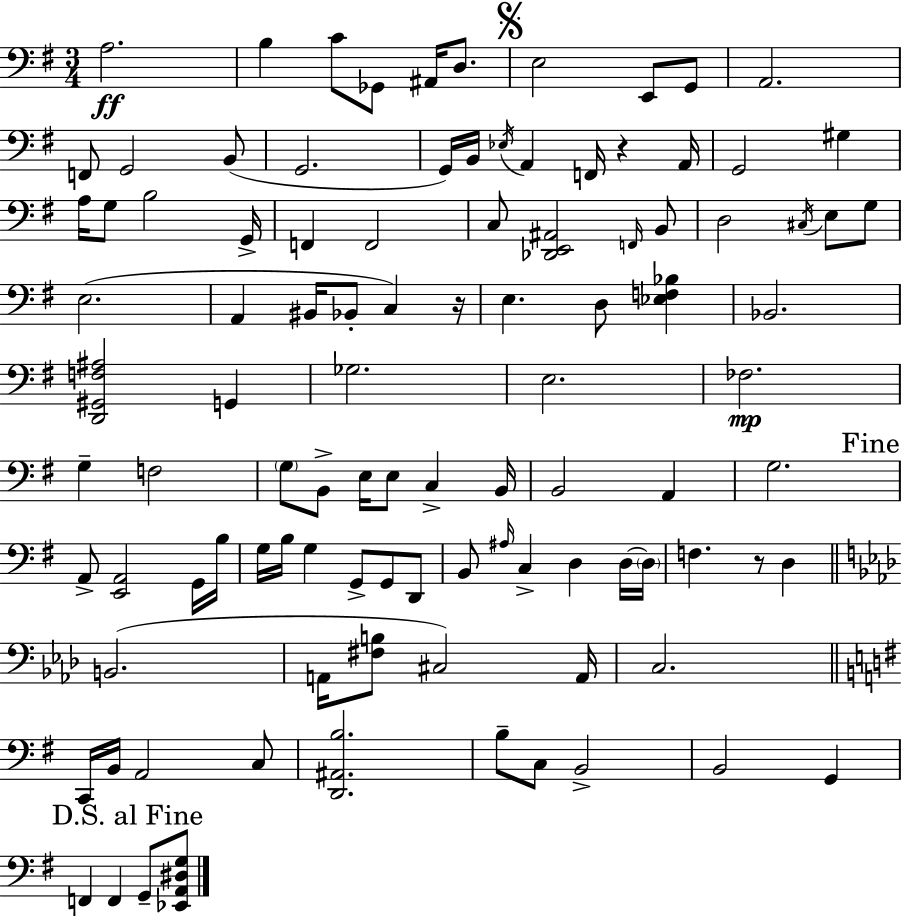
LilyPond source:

{
  \clef bass
  \numericTimeSignature
  \time 3/4
  \key g \major
  a2.\ff | b4 c'8 ges,8 ais,16 d8. | \mark \markup { \musicglyph "scripts.segno" } e2 e,8 g,8 | a,2. | \break f,8 g,2 b,8( | g,2. | g,16) b,16 \acciaccatura { ees16 } a,4 f,16 r4 a,16 | g,2 gis4 | \break a16 g8 b2 g,16-> | f,4 f,2 | c8 <des, e, ais,>2 \grace { f,16 } b,8 | d2 \acciaccatura { cis16 } e8 g8 | \break e2.( | a,4 bis,16 bes,8-. c4) r16 | e4. d8 <ees f bes>4 | bes,2. | \break <d, gis, f ais>2 g,4 | ges2. | e2. | fes2.\mp | \break g4-- f2 | \parenthesize g8 b,8-> e16 e8 c4-> b,16 | b,2 a,4 | g2. | \break \once \override Score.RehearsalMark.break-visibility = #begin-of-line-invisible \once \override Score.RehearsalMark.self-alignment-X = #RIGHT \mark "Fine" a,8-> <e, a,>2 g,16 b16 | g16 b16 g4 g,8-> g,8 d,8 | b,8 \grace { ais16 } c4-> d4 d16~ \parenthesize d16 | f4. r8 d4 | \break \bar "||" \break \key aes \major b,2.( | a,16 <fis b>8 cis2) a,16 | c2. | \bar "||" \break \key g \major c,16 b,16 a,2 c8 | <d, ais, b>2. | b8-- c8 b,2-> | b,2 g,4 | \break f,4 f,4 g,8-- <ees, a, dis g>8 | \once \override Score.RehearsalMark.break-visibility = #begin-of-line-invisible \once \override Score.RehearsalMark.self-alignment-X = #RIGHT \mark "D.S. al Fine" \bar "|."
}